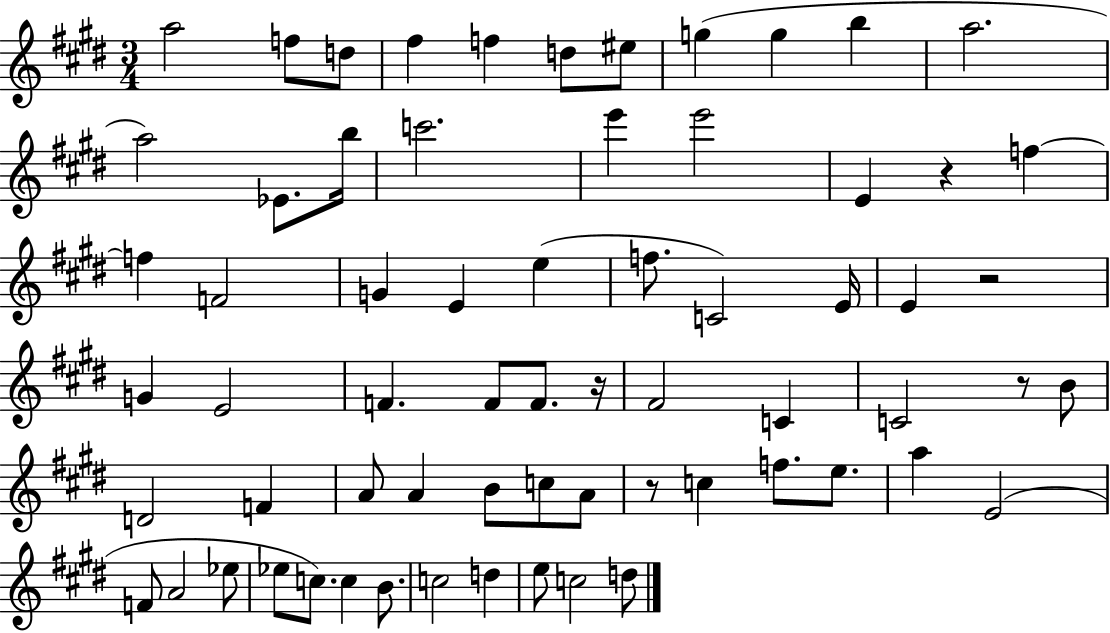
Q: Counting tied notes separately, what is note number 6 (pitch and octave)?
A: D5